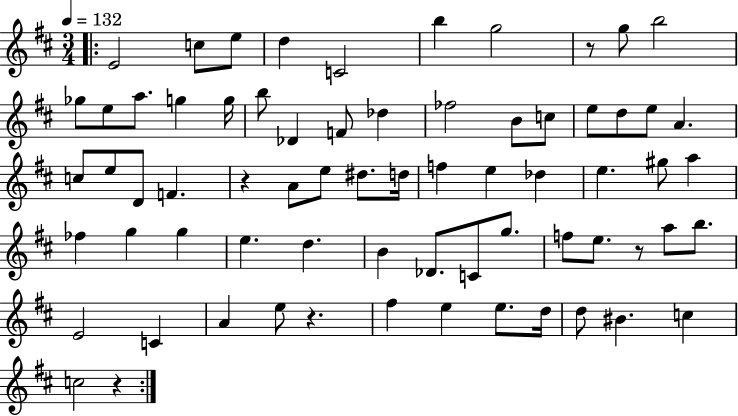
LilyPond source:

{
  \clef treble
  \numericTimeSignature
  \time 3/4
  \key d \major
  \tempo 4 = 132
  \repeat volta 2 { \bar ".|:" e'2 c''8 e''8 | d''4 c'2 | b''4 g''2 | r8 g''8 b''2 | \break ges''8 e''8 a''8. g''4 g''16 | b''8 des'4 f'8 des''4 | fes''2 b'8 c''8 | e''8 d''8 e''8 a'4. | \break c''8 e''8 d'8 f'4. | r4 a'8 e''8 dis''8. d''16 | f''4 e''4 des''4 | e''4. gis''8 a''4 | \break fes''4 g''4 g''4 | e''4. d''4. | b'4 des'8. c'8 g''8. | f''8 e''8. r8 a''8 b''8. | \break e'2 c'4 | a'4 e''8 r4. | fis''4 e''4 e''8. d''16 | d''8 bis'4. c''4 | \break c''2 r4 | }
}